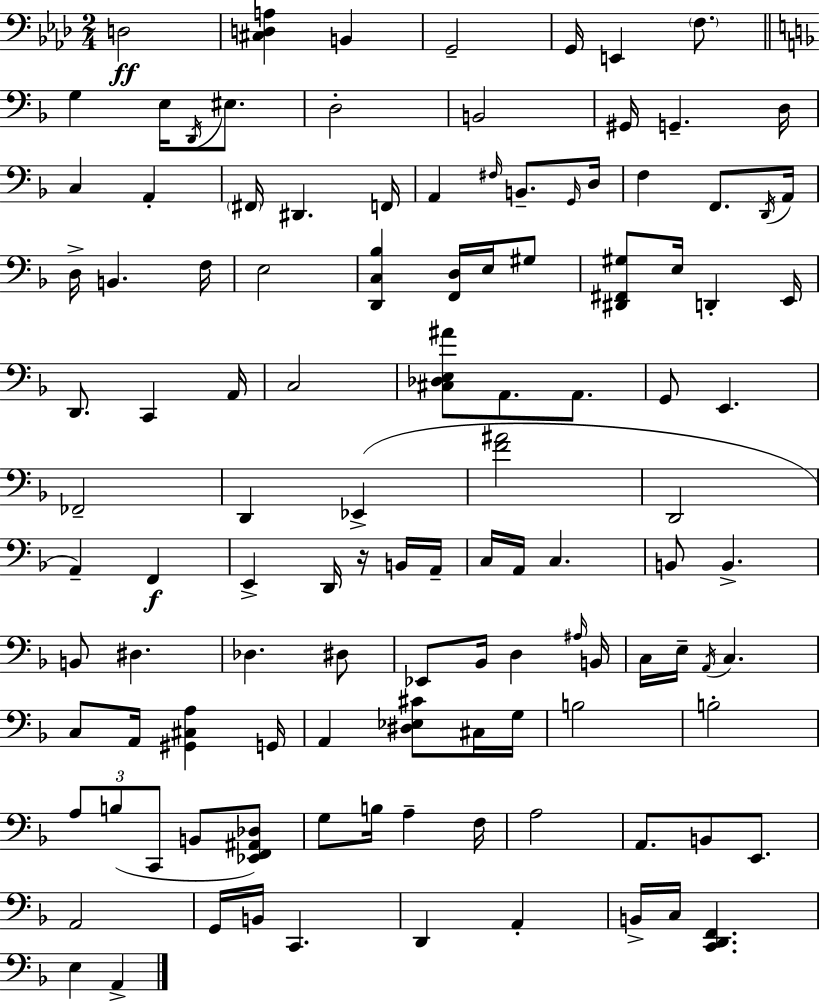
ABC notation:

X:1
T:
M:2/4
L:1/8
K:Ab clef=bass
!ff!=D,4 | [^C,=D,=A,]2 =B,,2 | !tenuto!G,,4 | G,,/2 =E,,2 F,3/2 ||
K:Dm clef=bass
G,2 E,/2 {/D,,/2} ^E,3/2 | .D,4 | =B,,4 | ^G,,/2 !tenuto!=G,,3 D,/2 |
C,2 .A,,2 | ^F,,/2 ^D,,3 =F,,/2 | A,,2 {^F,/2} !tenuto!=B,,3/2 {G,,/2} D,/2 | F,2 F,,3/2 {/D,,/2} A,,/2 |
!accent!D,/2 =B,,3 F,/2 | E,4 | [D,,C,B,]2 [F,,D,]/2 E,/2 ^G, | [^D,,^F,,^G,] E,/2 .=D,,2 E,,/2 |
D,,3/2 C,,2 A,,/2 | C,4 | [^C,_D,E,^A] =A,,3/2 =A,,3/2 | G,, E,,3 |
!tenuto!_F,,4 | D,,2 (!accent!_E,,2 | [F^A]4 | D,,4 |
!tenuto!A,,2) !f!F,,2 | !accent!E,,2 D,,/2 z/2 =B,,/2 !tenuto!A,,/2 | C,/2 A,,/2 C,3 | =B,, !accent!=B,,3 |
=B,, ^D,3 | _D,3 ^D, | _E,, B,,/2 D,2 {^A,/2} =B,,/2 | C,/2 !tenuto!E,/2 {/A,,/2} C,3 |
C, A,,/2 [^G,,^C,A,]2 =G,,/2 | A,,2 [^D,_E,^C] ^C,/2 G,/2 | =B,4 | .=B,4 |
(3A, (=B, C,, =B,, [_E,,F,,^A,,_D,]) | G, =B,/2 !tenuto!A,2 F,/2 | A,4 | A,,3/2 =B,, E,,3/2 |
A,,4 | G,,/2 =B,,/2 C,,3 | D,,2 .A,,2 | !accent!=B,,/2 C,/2 [C,,D,,F,,]3 |
E,2 !accent!A,,2 |]